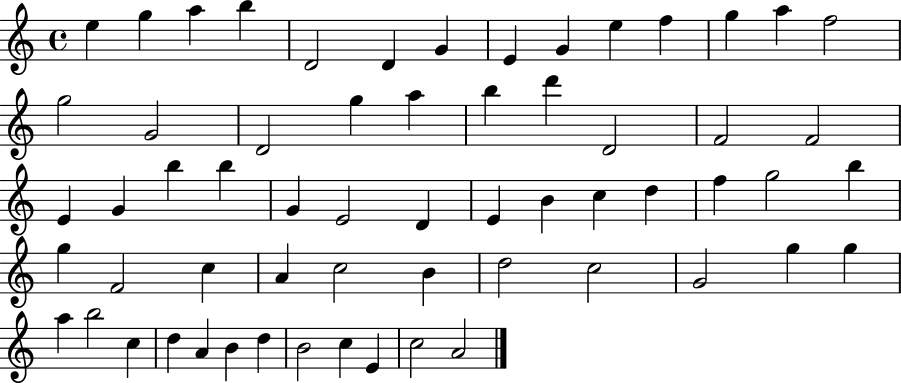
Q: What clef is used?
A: treble